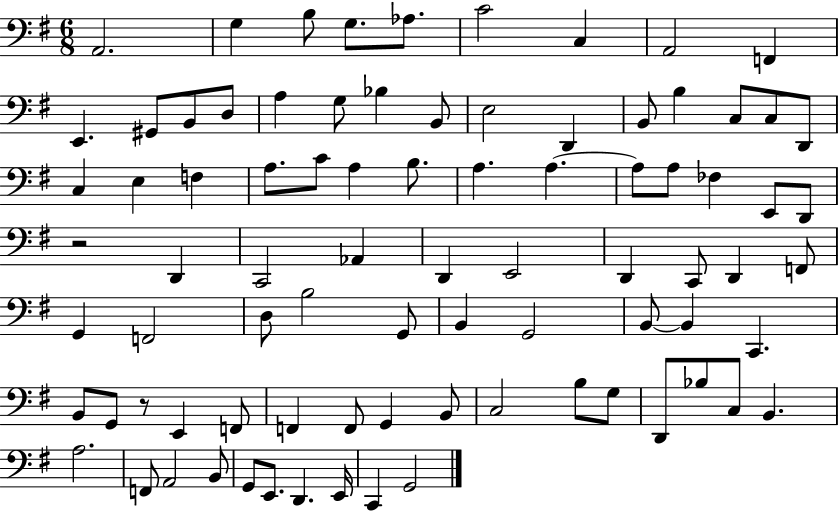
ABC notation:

X:1
T:
M:6/8
L:1/8
K:G clef=bass
A,,6 | G,2 B, G,3/2 _A,3/2 | C4 C,2 | A,,4 =F,,2 |
E,,3 ^G,, B,, D, | A,2 G, _B,2 =B,, | E,4 D,,2 | B,, B,2 C, C, D,, |
C,2 E,2 =F,2 | A,3/2 C A,2 B,3/2 | A,3 A,3- | A, A, _F,2 E,, D,, |
z4 D,,2 | C,,4 _A,,2 | D,,2 E,,4 | D,,2 C,, D,,2 =F,, |
G,,2 =F,,4 | D, B,4 G,, | B,,2 G,,4 | B,,- B,,2 C,,3 |
B,, G,, z E,,2 =F,, | =F,,2 =F,, G,,2 B,, | C,4 B, G, | D,, _B, C, =B,,3 |
A,6 | =F,, A,,4 B,, | G,, E,,3/2 D,,3 E,,/2 | C,,2 G,,4 |]